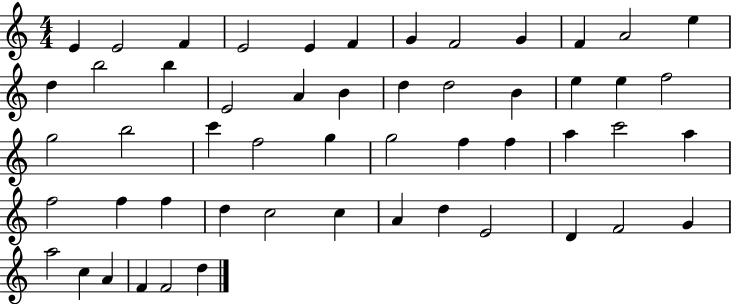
X:1
T:
M:4/4
L:1/8
K:C
E2 E4 F2 | E4 E2 F2 | G2 F4 G2 | F2 A4 e2 |
d2 b4 b2 | E4 A2 B2 | d2 d4 B2 | e2 e2 f4 |
g4 b4 | c'2 f4 g2 | g4 f2 f2 | a2 c'4 a2 |
f4 f2 f2 | d2 c4 c2 | A2 d2 E4 | D2 F4 G2 |
a4 c2 A2 | F2 F4 d2 |]